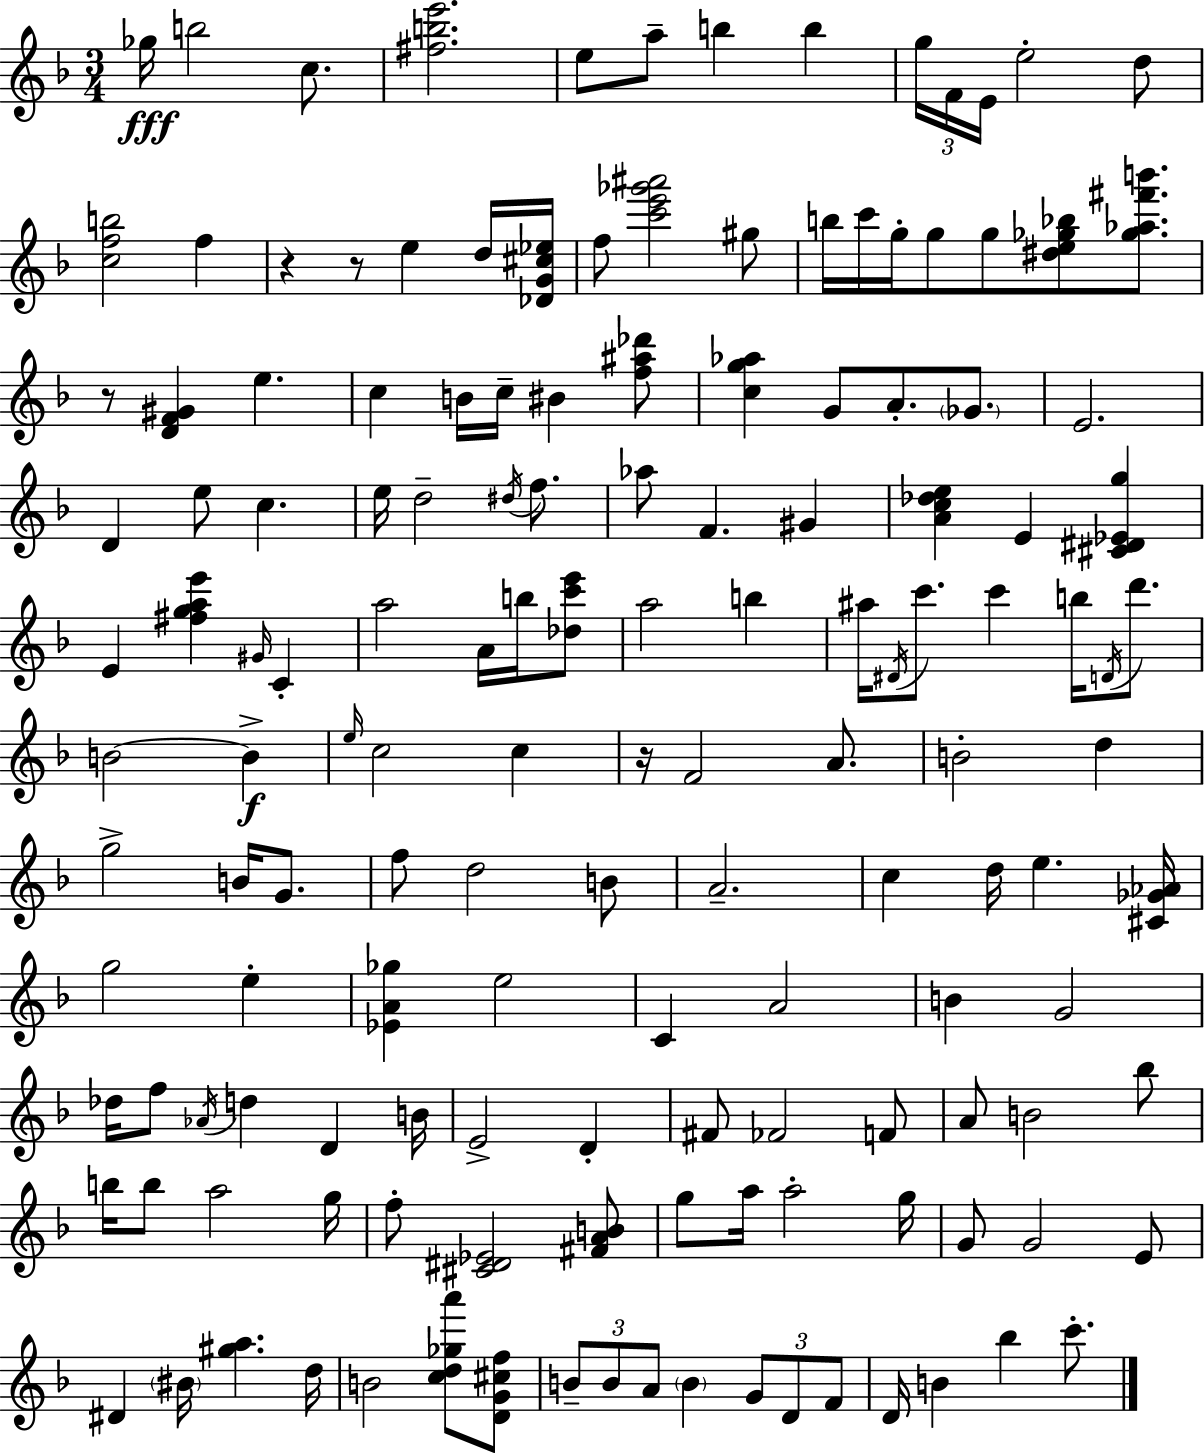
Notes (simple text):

Gb5/s B5/h C5/e. [F#5,B5,E6]/h. E5/e A5/e B5/q B5/q 3(G5/s F4/s E4/s) E5/h D5/e [C5,F5,B5]/h F5/q R/q R/e E5/q D5/s [Db4,G4,C#5,Eb5]/s F5/e [C6,E6,Gb6,A#6]/h G#5/e B5/s C6/s G5/s G5/e G5/e [D#5,E5,Gb5,Bb5]/e [Gb5,Ab5,F#6,B6]/e. R/e [D4,F4,G#4]/q E5/q. C5/q B4/s C5/s B#4/q [F5,A#5,Db6]/e [C5,G5,Ab5]/q G4/e A4/e. Gb4/e. E4/h. D4/q E5/e C5/q. E5/s D5/h {D#5/s} F5/e. Ab5/e F4/q. G#4/q [A4,C5,Db5,E5]/q E4/q [C#4,D#4,Eb4,G5]/q E4/q [F#5,G5,A5,E6]/q {G#4/s} C4/q A5/h A4/s B5/s [Db5,C6,E6]/e A5/h B5/q A#5/s {D#4/s} C6/e. C6/q B5/s {D4/s} D6/e. B4/h B4/q {E5/s} C5/h C5/q R/s F4/h A4/e. B4/h D5/q G5/h B4/s G4/e. F5/e D5/h B4/e A4/h. C5/q D5/s E5/q. [C#4,Gb4,Ab4]/s G5/h E5/q [Eb4,A4,Gb5]/q E5/h C4/q A4/h B4/q G4/h Db5/s F5/e {Ab4/s} D5/q D4/q B4/s E4/h D4/q F#4/e Fb4/h F4/e A4/e B4/h Bb5/e B5/s B5/e A5/h G5/s F5/e [C#4,D#4,Eb4]/h [F#4,A4,B4]/e G5/e A5/s A5/h G5/s G4/e G4/h E4/e D#4/q B#4/s [G#5,A5]/q. D5/s B4/h [C5,D5,Gb5,A6]/e [D4,G4,C#5,F5]/e 3(B4/e B4/e A4/e) B4/q 3(G4/e D4/e F4/e) D4/s B4/q Bb5/q C6/e.